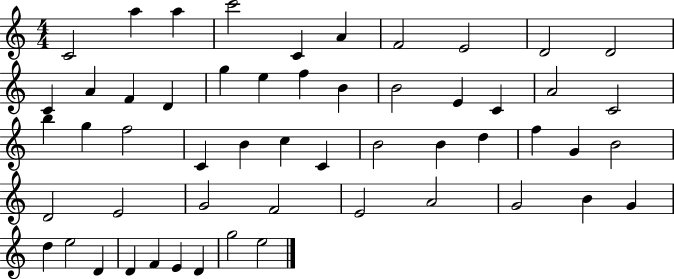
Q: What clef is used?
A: treble